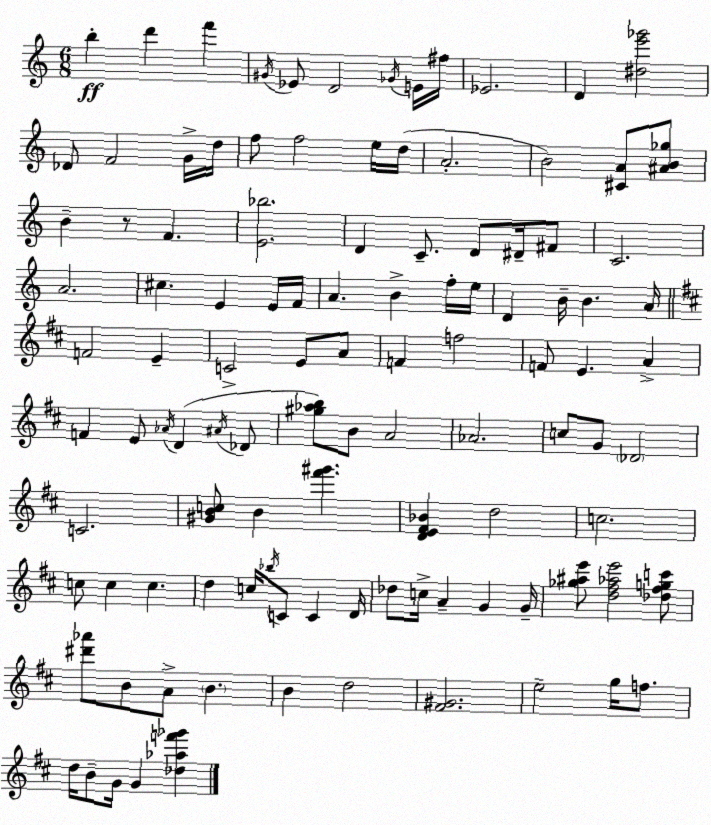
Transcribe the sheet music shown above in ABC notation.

X:1
T:
M:6/8
L:1/8
K:C
!ff!.b2 d'2 f'2 | {/^G/2} _E D4 {/_G/2} =E/2 ^f/2 | _E6 | D2 [^de'_g']4 |
_D F4 !accent!G/2 =d/2 | f f4 e/2 (d/2 | .A6 | B4) [^CA] [^AB_g] |
!tenuto!B2 z F3 | [E_b]6 | D2 !tenuto!C3/2 D !tenuto!^D/2 ^F | C6 |
A6 | ^c3 E2 E/2 F/2 | A3 !accent!B2 .f/2 e/2 | D2 !tenuto!B/2 B3 A/2 ||
K:D
=F4 !tenuto!E2 | !accent!=C4 E A | =F2 =f4 | =F E3 !accent!A2 |
=F2 E {/_A/2} (D2 {/^A/2} _D | [^g_ab]) B =A4 | _A6 | =c G _D4 |
=C6 | [^GB=c] B2 [f'^g']3 | [DEF_B]2 d4 | =c6 |
=c =c2 =c3 | d2 =c/2 {/_b/2} =C =C2 D/2 | _d !accent!=c/2 !tenuto!A2 G2 !tenuto!G/2 | [_g^ae'] [df_ae']4 [_df=g=c'] |
[^d'_a'] B !accent!=A B3 | B2 d4 | [F^G]6 | !tenuto!e4 g/2 =f3/2 |
d/2 !tenuto!B G/2 G2 [_d_a=f'_g']2 |]